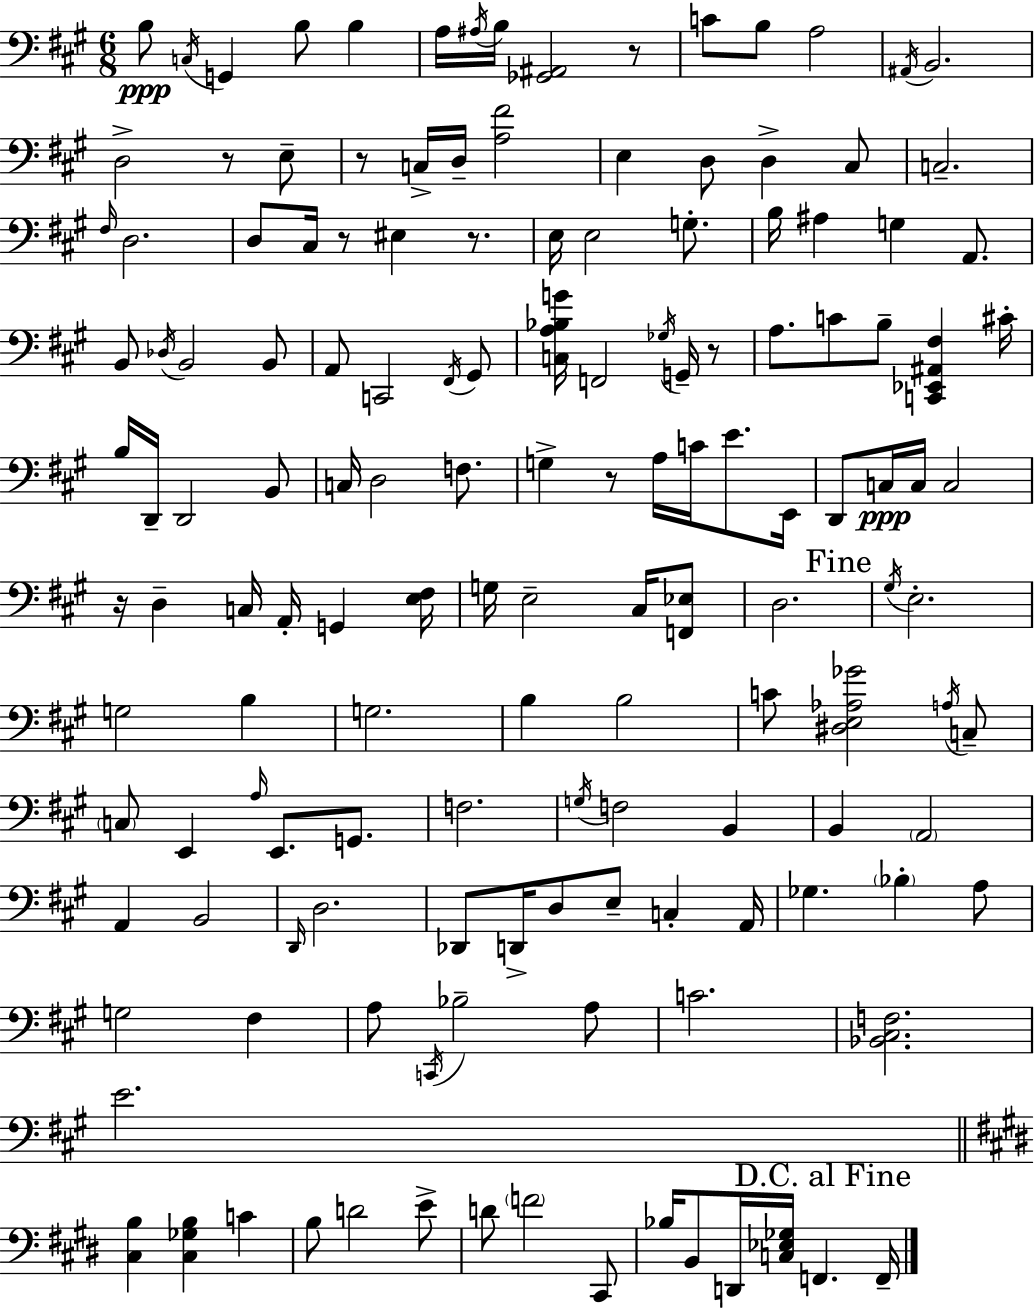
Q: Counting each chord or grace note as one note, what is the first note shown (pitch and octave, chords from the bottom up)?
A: B3